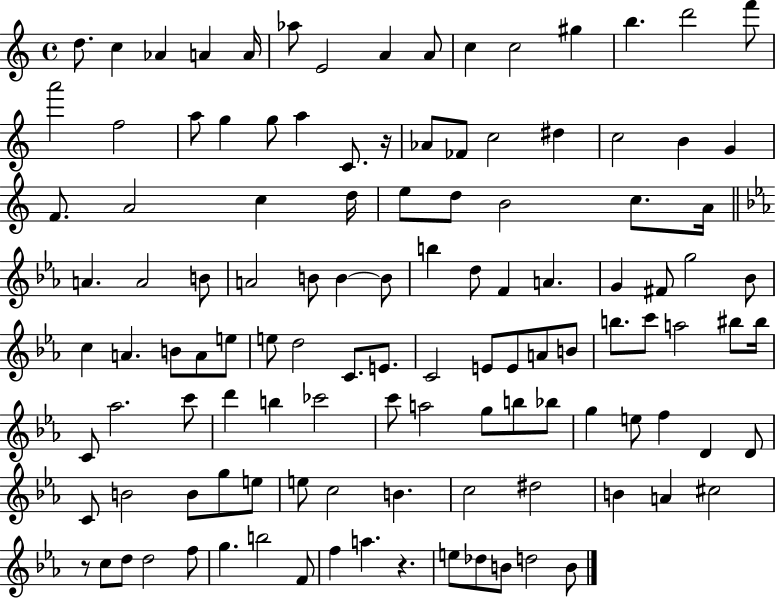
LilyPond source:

{
  \clef treble
  \time 4/4
  \defaultTimeSignature
  \key c \major
  d''8. c''4 aes'4 a'4 a'16 | aes''8 e'2 a'4 a'8 | c''4 c''2 gis''4 | b''4. d'''2 f'''8 | \break a'''2 f''2 | a''8 g''4 g''8 a''4 c'8. r16 | aes'8 fes'8 c''2 dis''4 | c''2 b'4 g'4 | \break f'8. a'2 c''4 d''16 | e''8 d''8 b'2 c''8. a'16 | \bar "||" \break \key ees \major a'4. a'2 b'8 | a'2 b'8 b'4~ b'8 | b''4 d''8 f'4 a'4. | g'4 fis'8 g''2 bes'8 | \break c''4 a'4. b'8 a'8 e''8 | e''8 d''2 c'8. e'8. | c'2 e'8 e'8 a'8 b'8 | b''8. c'''8 a''2 bis''8 bis''16 | \break c'8 aes''2. c'''8 | d'''4 b''4 ces'''2 | c'''8 a''2 g''8 b''8 bes''8 | g''4 e''8 f''4 d'4 d'8 | \break c'8 b'2 b'8 g''8 e''8 | e''8 c''2 b'4. | c''2 dis''2 | b'4 a'4 cis''2 | \break r8 c''8 d''8 d''2 f''8 | g''4. b''2 f'8 | f''4 a''4. r4. | e''8 des''8 b'8 d''2 b'8 | \break \bar "|."
}